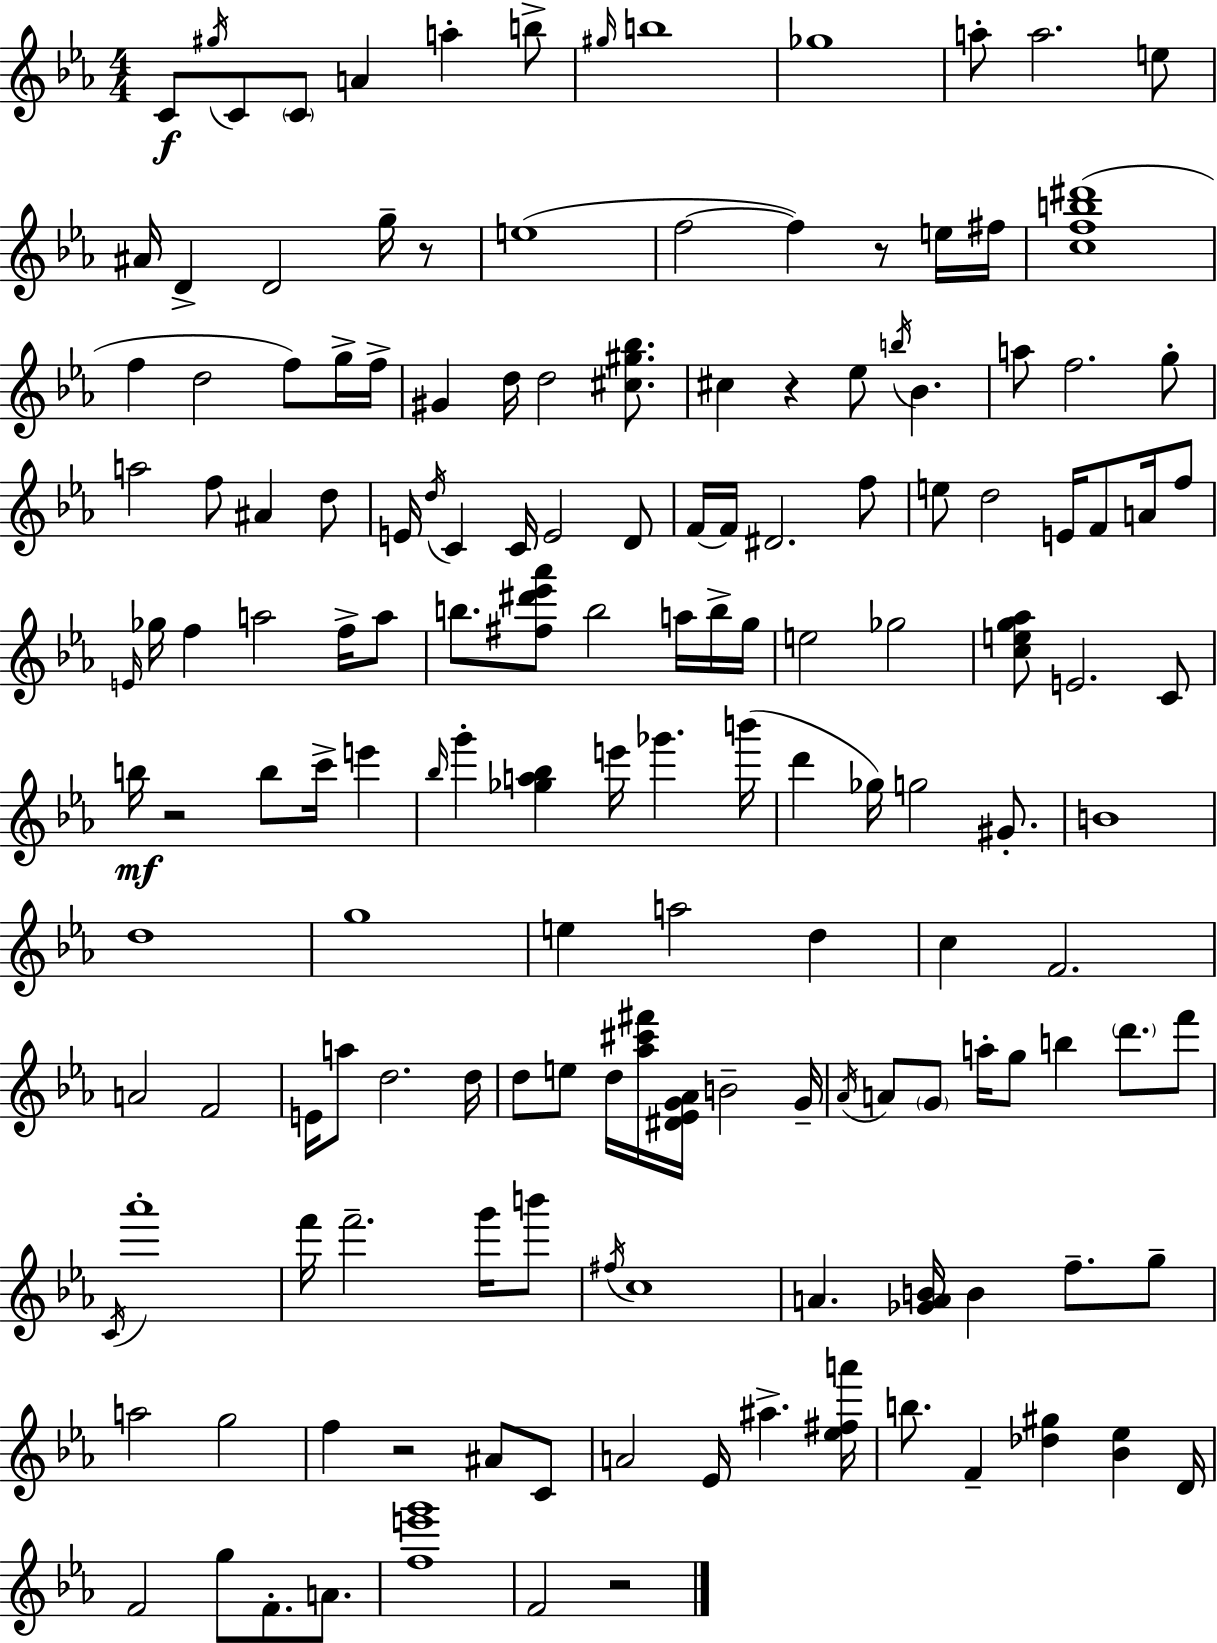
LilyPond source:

{
  \clef treble
  \numericTimeSignature
  \time 4/4
  \key c \minor
  c'8\f \acciaccatura { gis''16 } c'8 \parenthesize c'8 a'4 a''4-. b''8-> | \grace { gis''16 } b''1 | ges''1 | a''8-. a''2. e''8 | \break ais'16 d'4-> d'2 g''16-- r8 | e''1( | f''2~ f''4) r8 e''16 fis''16 | <c'' f'' b'' dis'''>1( | \break f''4 d''2 f''8) g''16-> f''16-> | gis'4 d''16 d''2 <cis'' gis'' bes''>8. | cis''4 r4 ees''8 \acciaccatura { b''16 } bes'4. | a''8 f''2. g''8-. | \break a''2 f''8 ais'4 d''8 | e'16 \acciaccatura { d''16 } c'4 c'16 e'2 d'8 | f'16~ f'16 dis'2. f''8 | e''8 d''2 e'16 f'8 a'16 f''8 | \break \grace { e'16 } ges''16 f''4 a''2 f''16-> a''8 | b''8. <fis'' dis''' ees''' aes'''>8 b''2 a''16 b''16-> g''16 | e''2 ges''2 | <c'' e'' g'' aes''>8 e'2. c'8 | \break b''16\mf r2 b''8 c'''16-> e'''4 | \grace { bes''16 } g'''4-. <ges'' a'' bes''>4 e'''16 ges'''4. b'''16( | d'''4 ges''16) g''2 gis'8.-. | b'1 | \break d''1 | g''1 | e''4 a''2 d''4 | c''4 f'2. | \break a'2 f'2 | e'16 a''8 d''2. d''16 | d''8 e''8 d''16 <aes'' cis''' fis'''>16 <dis' ees' g' aes'>16 b'2-- g'16-- | \acciaccatura { aes'16 } a'8 \parenthesize g'8 a''16-. g''8 b''4 \parenthesize d'''8. f'''8 | \break \acciaccatura { c'16 } aes'''1-. | f'''16 f'''2.-- g'''16 b'''8 | \acciaccatura { fis''16 } c''1 | a'4. <ges' a' b'>16 b'4 f''8.-- g''8-- | \break a''2 g''2 | f''4 r2 ais'8 c'8 | a'2 ees'16 ais''4.-> <ees'' fis'' a'''>16 | b''8. f'4-- <des'' gis''>4 <bes' ees''>4 d'16 | \break f'2 g''8 f'8.-. a'8. | <f'' e''' g'''>1 | f'2 r2 | \bar "|."
}